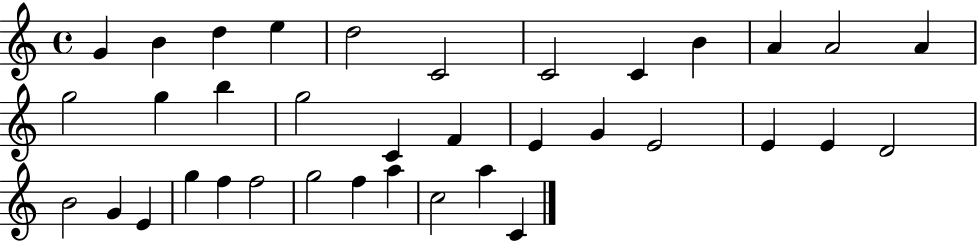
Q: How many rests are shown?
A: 0